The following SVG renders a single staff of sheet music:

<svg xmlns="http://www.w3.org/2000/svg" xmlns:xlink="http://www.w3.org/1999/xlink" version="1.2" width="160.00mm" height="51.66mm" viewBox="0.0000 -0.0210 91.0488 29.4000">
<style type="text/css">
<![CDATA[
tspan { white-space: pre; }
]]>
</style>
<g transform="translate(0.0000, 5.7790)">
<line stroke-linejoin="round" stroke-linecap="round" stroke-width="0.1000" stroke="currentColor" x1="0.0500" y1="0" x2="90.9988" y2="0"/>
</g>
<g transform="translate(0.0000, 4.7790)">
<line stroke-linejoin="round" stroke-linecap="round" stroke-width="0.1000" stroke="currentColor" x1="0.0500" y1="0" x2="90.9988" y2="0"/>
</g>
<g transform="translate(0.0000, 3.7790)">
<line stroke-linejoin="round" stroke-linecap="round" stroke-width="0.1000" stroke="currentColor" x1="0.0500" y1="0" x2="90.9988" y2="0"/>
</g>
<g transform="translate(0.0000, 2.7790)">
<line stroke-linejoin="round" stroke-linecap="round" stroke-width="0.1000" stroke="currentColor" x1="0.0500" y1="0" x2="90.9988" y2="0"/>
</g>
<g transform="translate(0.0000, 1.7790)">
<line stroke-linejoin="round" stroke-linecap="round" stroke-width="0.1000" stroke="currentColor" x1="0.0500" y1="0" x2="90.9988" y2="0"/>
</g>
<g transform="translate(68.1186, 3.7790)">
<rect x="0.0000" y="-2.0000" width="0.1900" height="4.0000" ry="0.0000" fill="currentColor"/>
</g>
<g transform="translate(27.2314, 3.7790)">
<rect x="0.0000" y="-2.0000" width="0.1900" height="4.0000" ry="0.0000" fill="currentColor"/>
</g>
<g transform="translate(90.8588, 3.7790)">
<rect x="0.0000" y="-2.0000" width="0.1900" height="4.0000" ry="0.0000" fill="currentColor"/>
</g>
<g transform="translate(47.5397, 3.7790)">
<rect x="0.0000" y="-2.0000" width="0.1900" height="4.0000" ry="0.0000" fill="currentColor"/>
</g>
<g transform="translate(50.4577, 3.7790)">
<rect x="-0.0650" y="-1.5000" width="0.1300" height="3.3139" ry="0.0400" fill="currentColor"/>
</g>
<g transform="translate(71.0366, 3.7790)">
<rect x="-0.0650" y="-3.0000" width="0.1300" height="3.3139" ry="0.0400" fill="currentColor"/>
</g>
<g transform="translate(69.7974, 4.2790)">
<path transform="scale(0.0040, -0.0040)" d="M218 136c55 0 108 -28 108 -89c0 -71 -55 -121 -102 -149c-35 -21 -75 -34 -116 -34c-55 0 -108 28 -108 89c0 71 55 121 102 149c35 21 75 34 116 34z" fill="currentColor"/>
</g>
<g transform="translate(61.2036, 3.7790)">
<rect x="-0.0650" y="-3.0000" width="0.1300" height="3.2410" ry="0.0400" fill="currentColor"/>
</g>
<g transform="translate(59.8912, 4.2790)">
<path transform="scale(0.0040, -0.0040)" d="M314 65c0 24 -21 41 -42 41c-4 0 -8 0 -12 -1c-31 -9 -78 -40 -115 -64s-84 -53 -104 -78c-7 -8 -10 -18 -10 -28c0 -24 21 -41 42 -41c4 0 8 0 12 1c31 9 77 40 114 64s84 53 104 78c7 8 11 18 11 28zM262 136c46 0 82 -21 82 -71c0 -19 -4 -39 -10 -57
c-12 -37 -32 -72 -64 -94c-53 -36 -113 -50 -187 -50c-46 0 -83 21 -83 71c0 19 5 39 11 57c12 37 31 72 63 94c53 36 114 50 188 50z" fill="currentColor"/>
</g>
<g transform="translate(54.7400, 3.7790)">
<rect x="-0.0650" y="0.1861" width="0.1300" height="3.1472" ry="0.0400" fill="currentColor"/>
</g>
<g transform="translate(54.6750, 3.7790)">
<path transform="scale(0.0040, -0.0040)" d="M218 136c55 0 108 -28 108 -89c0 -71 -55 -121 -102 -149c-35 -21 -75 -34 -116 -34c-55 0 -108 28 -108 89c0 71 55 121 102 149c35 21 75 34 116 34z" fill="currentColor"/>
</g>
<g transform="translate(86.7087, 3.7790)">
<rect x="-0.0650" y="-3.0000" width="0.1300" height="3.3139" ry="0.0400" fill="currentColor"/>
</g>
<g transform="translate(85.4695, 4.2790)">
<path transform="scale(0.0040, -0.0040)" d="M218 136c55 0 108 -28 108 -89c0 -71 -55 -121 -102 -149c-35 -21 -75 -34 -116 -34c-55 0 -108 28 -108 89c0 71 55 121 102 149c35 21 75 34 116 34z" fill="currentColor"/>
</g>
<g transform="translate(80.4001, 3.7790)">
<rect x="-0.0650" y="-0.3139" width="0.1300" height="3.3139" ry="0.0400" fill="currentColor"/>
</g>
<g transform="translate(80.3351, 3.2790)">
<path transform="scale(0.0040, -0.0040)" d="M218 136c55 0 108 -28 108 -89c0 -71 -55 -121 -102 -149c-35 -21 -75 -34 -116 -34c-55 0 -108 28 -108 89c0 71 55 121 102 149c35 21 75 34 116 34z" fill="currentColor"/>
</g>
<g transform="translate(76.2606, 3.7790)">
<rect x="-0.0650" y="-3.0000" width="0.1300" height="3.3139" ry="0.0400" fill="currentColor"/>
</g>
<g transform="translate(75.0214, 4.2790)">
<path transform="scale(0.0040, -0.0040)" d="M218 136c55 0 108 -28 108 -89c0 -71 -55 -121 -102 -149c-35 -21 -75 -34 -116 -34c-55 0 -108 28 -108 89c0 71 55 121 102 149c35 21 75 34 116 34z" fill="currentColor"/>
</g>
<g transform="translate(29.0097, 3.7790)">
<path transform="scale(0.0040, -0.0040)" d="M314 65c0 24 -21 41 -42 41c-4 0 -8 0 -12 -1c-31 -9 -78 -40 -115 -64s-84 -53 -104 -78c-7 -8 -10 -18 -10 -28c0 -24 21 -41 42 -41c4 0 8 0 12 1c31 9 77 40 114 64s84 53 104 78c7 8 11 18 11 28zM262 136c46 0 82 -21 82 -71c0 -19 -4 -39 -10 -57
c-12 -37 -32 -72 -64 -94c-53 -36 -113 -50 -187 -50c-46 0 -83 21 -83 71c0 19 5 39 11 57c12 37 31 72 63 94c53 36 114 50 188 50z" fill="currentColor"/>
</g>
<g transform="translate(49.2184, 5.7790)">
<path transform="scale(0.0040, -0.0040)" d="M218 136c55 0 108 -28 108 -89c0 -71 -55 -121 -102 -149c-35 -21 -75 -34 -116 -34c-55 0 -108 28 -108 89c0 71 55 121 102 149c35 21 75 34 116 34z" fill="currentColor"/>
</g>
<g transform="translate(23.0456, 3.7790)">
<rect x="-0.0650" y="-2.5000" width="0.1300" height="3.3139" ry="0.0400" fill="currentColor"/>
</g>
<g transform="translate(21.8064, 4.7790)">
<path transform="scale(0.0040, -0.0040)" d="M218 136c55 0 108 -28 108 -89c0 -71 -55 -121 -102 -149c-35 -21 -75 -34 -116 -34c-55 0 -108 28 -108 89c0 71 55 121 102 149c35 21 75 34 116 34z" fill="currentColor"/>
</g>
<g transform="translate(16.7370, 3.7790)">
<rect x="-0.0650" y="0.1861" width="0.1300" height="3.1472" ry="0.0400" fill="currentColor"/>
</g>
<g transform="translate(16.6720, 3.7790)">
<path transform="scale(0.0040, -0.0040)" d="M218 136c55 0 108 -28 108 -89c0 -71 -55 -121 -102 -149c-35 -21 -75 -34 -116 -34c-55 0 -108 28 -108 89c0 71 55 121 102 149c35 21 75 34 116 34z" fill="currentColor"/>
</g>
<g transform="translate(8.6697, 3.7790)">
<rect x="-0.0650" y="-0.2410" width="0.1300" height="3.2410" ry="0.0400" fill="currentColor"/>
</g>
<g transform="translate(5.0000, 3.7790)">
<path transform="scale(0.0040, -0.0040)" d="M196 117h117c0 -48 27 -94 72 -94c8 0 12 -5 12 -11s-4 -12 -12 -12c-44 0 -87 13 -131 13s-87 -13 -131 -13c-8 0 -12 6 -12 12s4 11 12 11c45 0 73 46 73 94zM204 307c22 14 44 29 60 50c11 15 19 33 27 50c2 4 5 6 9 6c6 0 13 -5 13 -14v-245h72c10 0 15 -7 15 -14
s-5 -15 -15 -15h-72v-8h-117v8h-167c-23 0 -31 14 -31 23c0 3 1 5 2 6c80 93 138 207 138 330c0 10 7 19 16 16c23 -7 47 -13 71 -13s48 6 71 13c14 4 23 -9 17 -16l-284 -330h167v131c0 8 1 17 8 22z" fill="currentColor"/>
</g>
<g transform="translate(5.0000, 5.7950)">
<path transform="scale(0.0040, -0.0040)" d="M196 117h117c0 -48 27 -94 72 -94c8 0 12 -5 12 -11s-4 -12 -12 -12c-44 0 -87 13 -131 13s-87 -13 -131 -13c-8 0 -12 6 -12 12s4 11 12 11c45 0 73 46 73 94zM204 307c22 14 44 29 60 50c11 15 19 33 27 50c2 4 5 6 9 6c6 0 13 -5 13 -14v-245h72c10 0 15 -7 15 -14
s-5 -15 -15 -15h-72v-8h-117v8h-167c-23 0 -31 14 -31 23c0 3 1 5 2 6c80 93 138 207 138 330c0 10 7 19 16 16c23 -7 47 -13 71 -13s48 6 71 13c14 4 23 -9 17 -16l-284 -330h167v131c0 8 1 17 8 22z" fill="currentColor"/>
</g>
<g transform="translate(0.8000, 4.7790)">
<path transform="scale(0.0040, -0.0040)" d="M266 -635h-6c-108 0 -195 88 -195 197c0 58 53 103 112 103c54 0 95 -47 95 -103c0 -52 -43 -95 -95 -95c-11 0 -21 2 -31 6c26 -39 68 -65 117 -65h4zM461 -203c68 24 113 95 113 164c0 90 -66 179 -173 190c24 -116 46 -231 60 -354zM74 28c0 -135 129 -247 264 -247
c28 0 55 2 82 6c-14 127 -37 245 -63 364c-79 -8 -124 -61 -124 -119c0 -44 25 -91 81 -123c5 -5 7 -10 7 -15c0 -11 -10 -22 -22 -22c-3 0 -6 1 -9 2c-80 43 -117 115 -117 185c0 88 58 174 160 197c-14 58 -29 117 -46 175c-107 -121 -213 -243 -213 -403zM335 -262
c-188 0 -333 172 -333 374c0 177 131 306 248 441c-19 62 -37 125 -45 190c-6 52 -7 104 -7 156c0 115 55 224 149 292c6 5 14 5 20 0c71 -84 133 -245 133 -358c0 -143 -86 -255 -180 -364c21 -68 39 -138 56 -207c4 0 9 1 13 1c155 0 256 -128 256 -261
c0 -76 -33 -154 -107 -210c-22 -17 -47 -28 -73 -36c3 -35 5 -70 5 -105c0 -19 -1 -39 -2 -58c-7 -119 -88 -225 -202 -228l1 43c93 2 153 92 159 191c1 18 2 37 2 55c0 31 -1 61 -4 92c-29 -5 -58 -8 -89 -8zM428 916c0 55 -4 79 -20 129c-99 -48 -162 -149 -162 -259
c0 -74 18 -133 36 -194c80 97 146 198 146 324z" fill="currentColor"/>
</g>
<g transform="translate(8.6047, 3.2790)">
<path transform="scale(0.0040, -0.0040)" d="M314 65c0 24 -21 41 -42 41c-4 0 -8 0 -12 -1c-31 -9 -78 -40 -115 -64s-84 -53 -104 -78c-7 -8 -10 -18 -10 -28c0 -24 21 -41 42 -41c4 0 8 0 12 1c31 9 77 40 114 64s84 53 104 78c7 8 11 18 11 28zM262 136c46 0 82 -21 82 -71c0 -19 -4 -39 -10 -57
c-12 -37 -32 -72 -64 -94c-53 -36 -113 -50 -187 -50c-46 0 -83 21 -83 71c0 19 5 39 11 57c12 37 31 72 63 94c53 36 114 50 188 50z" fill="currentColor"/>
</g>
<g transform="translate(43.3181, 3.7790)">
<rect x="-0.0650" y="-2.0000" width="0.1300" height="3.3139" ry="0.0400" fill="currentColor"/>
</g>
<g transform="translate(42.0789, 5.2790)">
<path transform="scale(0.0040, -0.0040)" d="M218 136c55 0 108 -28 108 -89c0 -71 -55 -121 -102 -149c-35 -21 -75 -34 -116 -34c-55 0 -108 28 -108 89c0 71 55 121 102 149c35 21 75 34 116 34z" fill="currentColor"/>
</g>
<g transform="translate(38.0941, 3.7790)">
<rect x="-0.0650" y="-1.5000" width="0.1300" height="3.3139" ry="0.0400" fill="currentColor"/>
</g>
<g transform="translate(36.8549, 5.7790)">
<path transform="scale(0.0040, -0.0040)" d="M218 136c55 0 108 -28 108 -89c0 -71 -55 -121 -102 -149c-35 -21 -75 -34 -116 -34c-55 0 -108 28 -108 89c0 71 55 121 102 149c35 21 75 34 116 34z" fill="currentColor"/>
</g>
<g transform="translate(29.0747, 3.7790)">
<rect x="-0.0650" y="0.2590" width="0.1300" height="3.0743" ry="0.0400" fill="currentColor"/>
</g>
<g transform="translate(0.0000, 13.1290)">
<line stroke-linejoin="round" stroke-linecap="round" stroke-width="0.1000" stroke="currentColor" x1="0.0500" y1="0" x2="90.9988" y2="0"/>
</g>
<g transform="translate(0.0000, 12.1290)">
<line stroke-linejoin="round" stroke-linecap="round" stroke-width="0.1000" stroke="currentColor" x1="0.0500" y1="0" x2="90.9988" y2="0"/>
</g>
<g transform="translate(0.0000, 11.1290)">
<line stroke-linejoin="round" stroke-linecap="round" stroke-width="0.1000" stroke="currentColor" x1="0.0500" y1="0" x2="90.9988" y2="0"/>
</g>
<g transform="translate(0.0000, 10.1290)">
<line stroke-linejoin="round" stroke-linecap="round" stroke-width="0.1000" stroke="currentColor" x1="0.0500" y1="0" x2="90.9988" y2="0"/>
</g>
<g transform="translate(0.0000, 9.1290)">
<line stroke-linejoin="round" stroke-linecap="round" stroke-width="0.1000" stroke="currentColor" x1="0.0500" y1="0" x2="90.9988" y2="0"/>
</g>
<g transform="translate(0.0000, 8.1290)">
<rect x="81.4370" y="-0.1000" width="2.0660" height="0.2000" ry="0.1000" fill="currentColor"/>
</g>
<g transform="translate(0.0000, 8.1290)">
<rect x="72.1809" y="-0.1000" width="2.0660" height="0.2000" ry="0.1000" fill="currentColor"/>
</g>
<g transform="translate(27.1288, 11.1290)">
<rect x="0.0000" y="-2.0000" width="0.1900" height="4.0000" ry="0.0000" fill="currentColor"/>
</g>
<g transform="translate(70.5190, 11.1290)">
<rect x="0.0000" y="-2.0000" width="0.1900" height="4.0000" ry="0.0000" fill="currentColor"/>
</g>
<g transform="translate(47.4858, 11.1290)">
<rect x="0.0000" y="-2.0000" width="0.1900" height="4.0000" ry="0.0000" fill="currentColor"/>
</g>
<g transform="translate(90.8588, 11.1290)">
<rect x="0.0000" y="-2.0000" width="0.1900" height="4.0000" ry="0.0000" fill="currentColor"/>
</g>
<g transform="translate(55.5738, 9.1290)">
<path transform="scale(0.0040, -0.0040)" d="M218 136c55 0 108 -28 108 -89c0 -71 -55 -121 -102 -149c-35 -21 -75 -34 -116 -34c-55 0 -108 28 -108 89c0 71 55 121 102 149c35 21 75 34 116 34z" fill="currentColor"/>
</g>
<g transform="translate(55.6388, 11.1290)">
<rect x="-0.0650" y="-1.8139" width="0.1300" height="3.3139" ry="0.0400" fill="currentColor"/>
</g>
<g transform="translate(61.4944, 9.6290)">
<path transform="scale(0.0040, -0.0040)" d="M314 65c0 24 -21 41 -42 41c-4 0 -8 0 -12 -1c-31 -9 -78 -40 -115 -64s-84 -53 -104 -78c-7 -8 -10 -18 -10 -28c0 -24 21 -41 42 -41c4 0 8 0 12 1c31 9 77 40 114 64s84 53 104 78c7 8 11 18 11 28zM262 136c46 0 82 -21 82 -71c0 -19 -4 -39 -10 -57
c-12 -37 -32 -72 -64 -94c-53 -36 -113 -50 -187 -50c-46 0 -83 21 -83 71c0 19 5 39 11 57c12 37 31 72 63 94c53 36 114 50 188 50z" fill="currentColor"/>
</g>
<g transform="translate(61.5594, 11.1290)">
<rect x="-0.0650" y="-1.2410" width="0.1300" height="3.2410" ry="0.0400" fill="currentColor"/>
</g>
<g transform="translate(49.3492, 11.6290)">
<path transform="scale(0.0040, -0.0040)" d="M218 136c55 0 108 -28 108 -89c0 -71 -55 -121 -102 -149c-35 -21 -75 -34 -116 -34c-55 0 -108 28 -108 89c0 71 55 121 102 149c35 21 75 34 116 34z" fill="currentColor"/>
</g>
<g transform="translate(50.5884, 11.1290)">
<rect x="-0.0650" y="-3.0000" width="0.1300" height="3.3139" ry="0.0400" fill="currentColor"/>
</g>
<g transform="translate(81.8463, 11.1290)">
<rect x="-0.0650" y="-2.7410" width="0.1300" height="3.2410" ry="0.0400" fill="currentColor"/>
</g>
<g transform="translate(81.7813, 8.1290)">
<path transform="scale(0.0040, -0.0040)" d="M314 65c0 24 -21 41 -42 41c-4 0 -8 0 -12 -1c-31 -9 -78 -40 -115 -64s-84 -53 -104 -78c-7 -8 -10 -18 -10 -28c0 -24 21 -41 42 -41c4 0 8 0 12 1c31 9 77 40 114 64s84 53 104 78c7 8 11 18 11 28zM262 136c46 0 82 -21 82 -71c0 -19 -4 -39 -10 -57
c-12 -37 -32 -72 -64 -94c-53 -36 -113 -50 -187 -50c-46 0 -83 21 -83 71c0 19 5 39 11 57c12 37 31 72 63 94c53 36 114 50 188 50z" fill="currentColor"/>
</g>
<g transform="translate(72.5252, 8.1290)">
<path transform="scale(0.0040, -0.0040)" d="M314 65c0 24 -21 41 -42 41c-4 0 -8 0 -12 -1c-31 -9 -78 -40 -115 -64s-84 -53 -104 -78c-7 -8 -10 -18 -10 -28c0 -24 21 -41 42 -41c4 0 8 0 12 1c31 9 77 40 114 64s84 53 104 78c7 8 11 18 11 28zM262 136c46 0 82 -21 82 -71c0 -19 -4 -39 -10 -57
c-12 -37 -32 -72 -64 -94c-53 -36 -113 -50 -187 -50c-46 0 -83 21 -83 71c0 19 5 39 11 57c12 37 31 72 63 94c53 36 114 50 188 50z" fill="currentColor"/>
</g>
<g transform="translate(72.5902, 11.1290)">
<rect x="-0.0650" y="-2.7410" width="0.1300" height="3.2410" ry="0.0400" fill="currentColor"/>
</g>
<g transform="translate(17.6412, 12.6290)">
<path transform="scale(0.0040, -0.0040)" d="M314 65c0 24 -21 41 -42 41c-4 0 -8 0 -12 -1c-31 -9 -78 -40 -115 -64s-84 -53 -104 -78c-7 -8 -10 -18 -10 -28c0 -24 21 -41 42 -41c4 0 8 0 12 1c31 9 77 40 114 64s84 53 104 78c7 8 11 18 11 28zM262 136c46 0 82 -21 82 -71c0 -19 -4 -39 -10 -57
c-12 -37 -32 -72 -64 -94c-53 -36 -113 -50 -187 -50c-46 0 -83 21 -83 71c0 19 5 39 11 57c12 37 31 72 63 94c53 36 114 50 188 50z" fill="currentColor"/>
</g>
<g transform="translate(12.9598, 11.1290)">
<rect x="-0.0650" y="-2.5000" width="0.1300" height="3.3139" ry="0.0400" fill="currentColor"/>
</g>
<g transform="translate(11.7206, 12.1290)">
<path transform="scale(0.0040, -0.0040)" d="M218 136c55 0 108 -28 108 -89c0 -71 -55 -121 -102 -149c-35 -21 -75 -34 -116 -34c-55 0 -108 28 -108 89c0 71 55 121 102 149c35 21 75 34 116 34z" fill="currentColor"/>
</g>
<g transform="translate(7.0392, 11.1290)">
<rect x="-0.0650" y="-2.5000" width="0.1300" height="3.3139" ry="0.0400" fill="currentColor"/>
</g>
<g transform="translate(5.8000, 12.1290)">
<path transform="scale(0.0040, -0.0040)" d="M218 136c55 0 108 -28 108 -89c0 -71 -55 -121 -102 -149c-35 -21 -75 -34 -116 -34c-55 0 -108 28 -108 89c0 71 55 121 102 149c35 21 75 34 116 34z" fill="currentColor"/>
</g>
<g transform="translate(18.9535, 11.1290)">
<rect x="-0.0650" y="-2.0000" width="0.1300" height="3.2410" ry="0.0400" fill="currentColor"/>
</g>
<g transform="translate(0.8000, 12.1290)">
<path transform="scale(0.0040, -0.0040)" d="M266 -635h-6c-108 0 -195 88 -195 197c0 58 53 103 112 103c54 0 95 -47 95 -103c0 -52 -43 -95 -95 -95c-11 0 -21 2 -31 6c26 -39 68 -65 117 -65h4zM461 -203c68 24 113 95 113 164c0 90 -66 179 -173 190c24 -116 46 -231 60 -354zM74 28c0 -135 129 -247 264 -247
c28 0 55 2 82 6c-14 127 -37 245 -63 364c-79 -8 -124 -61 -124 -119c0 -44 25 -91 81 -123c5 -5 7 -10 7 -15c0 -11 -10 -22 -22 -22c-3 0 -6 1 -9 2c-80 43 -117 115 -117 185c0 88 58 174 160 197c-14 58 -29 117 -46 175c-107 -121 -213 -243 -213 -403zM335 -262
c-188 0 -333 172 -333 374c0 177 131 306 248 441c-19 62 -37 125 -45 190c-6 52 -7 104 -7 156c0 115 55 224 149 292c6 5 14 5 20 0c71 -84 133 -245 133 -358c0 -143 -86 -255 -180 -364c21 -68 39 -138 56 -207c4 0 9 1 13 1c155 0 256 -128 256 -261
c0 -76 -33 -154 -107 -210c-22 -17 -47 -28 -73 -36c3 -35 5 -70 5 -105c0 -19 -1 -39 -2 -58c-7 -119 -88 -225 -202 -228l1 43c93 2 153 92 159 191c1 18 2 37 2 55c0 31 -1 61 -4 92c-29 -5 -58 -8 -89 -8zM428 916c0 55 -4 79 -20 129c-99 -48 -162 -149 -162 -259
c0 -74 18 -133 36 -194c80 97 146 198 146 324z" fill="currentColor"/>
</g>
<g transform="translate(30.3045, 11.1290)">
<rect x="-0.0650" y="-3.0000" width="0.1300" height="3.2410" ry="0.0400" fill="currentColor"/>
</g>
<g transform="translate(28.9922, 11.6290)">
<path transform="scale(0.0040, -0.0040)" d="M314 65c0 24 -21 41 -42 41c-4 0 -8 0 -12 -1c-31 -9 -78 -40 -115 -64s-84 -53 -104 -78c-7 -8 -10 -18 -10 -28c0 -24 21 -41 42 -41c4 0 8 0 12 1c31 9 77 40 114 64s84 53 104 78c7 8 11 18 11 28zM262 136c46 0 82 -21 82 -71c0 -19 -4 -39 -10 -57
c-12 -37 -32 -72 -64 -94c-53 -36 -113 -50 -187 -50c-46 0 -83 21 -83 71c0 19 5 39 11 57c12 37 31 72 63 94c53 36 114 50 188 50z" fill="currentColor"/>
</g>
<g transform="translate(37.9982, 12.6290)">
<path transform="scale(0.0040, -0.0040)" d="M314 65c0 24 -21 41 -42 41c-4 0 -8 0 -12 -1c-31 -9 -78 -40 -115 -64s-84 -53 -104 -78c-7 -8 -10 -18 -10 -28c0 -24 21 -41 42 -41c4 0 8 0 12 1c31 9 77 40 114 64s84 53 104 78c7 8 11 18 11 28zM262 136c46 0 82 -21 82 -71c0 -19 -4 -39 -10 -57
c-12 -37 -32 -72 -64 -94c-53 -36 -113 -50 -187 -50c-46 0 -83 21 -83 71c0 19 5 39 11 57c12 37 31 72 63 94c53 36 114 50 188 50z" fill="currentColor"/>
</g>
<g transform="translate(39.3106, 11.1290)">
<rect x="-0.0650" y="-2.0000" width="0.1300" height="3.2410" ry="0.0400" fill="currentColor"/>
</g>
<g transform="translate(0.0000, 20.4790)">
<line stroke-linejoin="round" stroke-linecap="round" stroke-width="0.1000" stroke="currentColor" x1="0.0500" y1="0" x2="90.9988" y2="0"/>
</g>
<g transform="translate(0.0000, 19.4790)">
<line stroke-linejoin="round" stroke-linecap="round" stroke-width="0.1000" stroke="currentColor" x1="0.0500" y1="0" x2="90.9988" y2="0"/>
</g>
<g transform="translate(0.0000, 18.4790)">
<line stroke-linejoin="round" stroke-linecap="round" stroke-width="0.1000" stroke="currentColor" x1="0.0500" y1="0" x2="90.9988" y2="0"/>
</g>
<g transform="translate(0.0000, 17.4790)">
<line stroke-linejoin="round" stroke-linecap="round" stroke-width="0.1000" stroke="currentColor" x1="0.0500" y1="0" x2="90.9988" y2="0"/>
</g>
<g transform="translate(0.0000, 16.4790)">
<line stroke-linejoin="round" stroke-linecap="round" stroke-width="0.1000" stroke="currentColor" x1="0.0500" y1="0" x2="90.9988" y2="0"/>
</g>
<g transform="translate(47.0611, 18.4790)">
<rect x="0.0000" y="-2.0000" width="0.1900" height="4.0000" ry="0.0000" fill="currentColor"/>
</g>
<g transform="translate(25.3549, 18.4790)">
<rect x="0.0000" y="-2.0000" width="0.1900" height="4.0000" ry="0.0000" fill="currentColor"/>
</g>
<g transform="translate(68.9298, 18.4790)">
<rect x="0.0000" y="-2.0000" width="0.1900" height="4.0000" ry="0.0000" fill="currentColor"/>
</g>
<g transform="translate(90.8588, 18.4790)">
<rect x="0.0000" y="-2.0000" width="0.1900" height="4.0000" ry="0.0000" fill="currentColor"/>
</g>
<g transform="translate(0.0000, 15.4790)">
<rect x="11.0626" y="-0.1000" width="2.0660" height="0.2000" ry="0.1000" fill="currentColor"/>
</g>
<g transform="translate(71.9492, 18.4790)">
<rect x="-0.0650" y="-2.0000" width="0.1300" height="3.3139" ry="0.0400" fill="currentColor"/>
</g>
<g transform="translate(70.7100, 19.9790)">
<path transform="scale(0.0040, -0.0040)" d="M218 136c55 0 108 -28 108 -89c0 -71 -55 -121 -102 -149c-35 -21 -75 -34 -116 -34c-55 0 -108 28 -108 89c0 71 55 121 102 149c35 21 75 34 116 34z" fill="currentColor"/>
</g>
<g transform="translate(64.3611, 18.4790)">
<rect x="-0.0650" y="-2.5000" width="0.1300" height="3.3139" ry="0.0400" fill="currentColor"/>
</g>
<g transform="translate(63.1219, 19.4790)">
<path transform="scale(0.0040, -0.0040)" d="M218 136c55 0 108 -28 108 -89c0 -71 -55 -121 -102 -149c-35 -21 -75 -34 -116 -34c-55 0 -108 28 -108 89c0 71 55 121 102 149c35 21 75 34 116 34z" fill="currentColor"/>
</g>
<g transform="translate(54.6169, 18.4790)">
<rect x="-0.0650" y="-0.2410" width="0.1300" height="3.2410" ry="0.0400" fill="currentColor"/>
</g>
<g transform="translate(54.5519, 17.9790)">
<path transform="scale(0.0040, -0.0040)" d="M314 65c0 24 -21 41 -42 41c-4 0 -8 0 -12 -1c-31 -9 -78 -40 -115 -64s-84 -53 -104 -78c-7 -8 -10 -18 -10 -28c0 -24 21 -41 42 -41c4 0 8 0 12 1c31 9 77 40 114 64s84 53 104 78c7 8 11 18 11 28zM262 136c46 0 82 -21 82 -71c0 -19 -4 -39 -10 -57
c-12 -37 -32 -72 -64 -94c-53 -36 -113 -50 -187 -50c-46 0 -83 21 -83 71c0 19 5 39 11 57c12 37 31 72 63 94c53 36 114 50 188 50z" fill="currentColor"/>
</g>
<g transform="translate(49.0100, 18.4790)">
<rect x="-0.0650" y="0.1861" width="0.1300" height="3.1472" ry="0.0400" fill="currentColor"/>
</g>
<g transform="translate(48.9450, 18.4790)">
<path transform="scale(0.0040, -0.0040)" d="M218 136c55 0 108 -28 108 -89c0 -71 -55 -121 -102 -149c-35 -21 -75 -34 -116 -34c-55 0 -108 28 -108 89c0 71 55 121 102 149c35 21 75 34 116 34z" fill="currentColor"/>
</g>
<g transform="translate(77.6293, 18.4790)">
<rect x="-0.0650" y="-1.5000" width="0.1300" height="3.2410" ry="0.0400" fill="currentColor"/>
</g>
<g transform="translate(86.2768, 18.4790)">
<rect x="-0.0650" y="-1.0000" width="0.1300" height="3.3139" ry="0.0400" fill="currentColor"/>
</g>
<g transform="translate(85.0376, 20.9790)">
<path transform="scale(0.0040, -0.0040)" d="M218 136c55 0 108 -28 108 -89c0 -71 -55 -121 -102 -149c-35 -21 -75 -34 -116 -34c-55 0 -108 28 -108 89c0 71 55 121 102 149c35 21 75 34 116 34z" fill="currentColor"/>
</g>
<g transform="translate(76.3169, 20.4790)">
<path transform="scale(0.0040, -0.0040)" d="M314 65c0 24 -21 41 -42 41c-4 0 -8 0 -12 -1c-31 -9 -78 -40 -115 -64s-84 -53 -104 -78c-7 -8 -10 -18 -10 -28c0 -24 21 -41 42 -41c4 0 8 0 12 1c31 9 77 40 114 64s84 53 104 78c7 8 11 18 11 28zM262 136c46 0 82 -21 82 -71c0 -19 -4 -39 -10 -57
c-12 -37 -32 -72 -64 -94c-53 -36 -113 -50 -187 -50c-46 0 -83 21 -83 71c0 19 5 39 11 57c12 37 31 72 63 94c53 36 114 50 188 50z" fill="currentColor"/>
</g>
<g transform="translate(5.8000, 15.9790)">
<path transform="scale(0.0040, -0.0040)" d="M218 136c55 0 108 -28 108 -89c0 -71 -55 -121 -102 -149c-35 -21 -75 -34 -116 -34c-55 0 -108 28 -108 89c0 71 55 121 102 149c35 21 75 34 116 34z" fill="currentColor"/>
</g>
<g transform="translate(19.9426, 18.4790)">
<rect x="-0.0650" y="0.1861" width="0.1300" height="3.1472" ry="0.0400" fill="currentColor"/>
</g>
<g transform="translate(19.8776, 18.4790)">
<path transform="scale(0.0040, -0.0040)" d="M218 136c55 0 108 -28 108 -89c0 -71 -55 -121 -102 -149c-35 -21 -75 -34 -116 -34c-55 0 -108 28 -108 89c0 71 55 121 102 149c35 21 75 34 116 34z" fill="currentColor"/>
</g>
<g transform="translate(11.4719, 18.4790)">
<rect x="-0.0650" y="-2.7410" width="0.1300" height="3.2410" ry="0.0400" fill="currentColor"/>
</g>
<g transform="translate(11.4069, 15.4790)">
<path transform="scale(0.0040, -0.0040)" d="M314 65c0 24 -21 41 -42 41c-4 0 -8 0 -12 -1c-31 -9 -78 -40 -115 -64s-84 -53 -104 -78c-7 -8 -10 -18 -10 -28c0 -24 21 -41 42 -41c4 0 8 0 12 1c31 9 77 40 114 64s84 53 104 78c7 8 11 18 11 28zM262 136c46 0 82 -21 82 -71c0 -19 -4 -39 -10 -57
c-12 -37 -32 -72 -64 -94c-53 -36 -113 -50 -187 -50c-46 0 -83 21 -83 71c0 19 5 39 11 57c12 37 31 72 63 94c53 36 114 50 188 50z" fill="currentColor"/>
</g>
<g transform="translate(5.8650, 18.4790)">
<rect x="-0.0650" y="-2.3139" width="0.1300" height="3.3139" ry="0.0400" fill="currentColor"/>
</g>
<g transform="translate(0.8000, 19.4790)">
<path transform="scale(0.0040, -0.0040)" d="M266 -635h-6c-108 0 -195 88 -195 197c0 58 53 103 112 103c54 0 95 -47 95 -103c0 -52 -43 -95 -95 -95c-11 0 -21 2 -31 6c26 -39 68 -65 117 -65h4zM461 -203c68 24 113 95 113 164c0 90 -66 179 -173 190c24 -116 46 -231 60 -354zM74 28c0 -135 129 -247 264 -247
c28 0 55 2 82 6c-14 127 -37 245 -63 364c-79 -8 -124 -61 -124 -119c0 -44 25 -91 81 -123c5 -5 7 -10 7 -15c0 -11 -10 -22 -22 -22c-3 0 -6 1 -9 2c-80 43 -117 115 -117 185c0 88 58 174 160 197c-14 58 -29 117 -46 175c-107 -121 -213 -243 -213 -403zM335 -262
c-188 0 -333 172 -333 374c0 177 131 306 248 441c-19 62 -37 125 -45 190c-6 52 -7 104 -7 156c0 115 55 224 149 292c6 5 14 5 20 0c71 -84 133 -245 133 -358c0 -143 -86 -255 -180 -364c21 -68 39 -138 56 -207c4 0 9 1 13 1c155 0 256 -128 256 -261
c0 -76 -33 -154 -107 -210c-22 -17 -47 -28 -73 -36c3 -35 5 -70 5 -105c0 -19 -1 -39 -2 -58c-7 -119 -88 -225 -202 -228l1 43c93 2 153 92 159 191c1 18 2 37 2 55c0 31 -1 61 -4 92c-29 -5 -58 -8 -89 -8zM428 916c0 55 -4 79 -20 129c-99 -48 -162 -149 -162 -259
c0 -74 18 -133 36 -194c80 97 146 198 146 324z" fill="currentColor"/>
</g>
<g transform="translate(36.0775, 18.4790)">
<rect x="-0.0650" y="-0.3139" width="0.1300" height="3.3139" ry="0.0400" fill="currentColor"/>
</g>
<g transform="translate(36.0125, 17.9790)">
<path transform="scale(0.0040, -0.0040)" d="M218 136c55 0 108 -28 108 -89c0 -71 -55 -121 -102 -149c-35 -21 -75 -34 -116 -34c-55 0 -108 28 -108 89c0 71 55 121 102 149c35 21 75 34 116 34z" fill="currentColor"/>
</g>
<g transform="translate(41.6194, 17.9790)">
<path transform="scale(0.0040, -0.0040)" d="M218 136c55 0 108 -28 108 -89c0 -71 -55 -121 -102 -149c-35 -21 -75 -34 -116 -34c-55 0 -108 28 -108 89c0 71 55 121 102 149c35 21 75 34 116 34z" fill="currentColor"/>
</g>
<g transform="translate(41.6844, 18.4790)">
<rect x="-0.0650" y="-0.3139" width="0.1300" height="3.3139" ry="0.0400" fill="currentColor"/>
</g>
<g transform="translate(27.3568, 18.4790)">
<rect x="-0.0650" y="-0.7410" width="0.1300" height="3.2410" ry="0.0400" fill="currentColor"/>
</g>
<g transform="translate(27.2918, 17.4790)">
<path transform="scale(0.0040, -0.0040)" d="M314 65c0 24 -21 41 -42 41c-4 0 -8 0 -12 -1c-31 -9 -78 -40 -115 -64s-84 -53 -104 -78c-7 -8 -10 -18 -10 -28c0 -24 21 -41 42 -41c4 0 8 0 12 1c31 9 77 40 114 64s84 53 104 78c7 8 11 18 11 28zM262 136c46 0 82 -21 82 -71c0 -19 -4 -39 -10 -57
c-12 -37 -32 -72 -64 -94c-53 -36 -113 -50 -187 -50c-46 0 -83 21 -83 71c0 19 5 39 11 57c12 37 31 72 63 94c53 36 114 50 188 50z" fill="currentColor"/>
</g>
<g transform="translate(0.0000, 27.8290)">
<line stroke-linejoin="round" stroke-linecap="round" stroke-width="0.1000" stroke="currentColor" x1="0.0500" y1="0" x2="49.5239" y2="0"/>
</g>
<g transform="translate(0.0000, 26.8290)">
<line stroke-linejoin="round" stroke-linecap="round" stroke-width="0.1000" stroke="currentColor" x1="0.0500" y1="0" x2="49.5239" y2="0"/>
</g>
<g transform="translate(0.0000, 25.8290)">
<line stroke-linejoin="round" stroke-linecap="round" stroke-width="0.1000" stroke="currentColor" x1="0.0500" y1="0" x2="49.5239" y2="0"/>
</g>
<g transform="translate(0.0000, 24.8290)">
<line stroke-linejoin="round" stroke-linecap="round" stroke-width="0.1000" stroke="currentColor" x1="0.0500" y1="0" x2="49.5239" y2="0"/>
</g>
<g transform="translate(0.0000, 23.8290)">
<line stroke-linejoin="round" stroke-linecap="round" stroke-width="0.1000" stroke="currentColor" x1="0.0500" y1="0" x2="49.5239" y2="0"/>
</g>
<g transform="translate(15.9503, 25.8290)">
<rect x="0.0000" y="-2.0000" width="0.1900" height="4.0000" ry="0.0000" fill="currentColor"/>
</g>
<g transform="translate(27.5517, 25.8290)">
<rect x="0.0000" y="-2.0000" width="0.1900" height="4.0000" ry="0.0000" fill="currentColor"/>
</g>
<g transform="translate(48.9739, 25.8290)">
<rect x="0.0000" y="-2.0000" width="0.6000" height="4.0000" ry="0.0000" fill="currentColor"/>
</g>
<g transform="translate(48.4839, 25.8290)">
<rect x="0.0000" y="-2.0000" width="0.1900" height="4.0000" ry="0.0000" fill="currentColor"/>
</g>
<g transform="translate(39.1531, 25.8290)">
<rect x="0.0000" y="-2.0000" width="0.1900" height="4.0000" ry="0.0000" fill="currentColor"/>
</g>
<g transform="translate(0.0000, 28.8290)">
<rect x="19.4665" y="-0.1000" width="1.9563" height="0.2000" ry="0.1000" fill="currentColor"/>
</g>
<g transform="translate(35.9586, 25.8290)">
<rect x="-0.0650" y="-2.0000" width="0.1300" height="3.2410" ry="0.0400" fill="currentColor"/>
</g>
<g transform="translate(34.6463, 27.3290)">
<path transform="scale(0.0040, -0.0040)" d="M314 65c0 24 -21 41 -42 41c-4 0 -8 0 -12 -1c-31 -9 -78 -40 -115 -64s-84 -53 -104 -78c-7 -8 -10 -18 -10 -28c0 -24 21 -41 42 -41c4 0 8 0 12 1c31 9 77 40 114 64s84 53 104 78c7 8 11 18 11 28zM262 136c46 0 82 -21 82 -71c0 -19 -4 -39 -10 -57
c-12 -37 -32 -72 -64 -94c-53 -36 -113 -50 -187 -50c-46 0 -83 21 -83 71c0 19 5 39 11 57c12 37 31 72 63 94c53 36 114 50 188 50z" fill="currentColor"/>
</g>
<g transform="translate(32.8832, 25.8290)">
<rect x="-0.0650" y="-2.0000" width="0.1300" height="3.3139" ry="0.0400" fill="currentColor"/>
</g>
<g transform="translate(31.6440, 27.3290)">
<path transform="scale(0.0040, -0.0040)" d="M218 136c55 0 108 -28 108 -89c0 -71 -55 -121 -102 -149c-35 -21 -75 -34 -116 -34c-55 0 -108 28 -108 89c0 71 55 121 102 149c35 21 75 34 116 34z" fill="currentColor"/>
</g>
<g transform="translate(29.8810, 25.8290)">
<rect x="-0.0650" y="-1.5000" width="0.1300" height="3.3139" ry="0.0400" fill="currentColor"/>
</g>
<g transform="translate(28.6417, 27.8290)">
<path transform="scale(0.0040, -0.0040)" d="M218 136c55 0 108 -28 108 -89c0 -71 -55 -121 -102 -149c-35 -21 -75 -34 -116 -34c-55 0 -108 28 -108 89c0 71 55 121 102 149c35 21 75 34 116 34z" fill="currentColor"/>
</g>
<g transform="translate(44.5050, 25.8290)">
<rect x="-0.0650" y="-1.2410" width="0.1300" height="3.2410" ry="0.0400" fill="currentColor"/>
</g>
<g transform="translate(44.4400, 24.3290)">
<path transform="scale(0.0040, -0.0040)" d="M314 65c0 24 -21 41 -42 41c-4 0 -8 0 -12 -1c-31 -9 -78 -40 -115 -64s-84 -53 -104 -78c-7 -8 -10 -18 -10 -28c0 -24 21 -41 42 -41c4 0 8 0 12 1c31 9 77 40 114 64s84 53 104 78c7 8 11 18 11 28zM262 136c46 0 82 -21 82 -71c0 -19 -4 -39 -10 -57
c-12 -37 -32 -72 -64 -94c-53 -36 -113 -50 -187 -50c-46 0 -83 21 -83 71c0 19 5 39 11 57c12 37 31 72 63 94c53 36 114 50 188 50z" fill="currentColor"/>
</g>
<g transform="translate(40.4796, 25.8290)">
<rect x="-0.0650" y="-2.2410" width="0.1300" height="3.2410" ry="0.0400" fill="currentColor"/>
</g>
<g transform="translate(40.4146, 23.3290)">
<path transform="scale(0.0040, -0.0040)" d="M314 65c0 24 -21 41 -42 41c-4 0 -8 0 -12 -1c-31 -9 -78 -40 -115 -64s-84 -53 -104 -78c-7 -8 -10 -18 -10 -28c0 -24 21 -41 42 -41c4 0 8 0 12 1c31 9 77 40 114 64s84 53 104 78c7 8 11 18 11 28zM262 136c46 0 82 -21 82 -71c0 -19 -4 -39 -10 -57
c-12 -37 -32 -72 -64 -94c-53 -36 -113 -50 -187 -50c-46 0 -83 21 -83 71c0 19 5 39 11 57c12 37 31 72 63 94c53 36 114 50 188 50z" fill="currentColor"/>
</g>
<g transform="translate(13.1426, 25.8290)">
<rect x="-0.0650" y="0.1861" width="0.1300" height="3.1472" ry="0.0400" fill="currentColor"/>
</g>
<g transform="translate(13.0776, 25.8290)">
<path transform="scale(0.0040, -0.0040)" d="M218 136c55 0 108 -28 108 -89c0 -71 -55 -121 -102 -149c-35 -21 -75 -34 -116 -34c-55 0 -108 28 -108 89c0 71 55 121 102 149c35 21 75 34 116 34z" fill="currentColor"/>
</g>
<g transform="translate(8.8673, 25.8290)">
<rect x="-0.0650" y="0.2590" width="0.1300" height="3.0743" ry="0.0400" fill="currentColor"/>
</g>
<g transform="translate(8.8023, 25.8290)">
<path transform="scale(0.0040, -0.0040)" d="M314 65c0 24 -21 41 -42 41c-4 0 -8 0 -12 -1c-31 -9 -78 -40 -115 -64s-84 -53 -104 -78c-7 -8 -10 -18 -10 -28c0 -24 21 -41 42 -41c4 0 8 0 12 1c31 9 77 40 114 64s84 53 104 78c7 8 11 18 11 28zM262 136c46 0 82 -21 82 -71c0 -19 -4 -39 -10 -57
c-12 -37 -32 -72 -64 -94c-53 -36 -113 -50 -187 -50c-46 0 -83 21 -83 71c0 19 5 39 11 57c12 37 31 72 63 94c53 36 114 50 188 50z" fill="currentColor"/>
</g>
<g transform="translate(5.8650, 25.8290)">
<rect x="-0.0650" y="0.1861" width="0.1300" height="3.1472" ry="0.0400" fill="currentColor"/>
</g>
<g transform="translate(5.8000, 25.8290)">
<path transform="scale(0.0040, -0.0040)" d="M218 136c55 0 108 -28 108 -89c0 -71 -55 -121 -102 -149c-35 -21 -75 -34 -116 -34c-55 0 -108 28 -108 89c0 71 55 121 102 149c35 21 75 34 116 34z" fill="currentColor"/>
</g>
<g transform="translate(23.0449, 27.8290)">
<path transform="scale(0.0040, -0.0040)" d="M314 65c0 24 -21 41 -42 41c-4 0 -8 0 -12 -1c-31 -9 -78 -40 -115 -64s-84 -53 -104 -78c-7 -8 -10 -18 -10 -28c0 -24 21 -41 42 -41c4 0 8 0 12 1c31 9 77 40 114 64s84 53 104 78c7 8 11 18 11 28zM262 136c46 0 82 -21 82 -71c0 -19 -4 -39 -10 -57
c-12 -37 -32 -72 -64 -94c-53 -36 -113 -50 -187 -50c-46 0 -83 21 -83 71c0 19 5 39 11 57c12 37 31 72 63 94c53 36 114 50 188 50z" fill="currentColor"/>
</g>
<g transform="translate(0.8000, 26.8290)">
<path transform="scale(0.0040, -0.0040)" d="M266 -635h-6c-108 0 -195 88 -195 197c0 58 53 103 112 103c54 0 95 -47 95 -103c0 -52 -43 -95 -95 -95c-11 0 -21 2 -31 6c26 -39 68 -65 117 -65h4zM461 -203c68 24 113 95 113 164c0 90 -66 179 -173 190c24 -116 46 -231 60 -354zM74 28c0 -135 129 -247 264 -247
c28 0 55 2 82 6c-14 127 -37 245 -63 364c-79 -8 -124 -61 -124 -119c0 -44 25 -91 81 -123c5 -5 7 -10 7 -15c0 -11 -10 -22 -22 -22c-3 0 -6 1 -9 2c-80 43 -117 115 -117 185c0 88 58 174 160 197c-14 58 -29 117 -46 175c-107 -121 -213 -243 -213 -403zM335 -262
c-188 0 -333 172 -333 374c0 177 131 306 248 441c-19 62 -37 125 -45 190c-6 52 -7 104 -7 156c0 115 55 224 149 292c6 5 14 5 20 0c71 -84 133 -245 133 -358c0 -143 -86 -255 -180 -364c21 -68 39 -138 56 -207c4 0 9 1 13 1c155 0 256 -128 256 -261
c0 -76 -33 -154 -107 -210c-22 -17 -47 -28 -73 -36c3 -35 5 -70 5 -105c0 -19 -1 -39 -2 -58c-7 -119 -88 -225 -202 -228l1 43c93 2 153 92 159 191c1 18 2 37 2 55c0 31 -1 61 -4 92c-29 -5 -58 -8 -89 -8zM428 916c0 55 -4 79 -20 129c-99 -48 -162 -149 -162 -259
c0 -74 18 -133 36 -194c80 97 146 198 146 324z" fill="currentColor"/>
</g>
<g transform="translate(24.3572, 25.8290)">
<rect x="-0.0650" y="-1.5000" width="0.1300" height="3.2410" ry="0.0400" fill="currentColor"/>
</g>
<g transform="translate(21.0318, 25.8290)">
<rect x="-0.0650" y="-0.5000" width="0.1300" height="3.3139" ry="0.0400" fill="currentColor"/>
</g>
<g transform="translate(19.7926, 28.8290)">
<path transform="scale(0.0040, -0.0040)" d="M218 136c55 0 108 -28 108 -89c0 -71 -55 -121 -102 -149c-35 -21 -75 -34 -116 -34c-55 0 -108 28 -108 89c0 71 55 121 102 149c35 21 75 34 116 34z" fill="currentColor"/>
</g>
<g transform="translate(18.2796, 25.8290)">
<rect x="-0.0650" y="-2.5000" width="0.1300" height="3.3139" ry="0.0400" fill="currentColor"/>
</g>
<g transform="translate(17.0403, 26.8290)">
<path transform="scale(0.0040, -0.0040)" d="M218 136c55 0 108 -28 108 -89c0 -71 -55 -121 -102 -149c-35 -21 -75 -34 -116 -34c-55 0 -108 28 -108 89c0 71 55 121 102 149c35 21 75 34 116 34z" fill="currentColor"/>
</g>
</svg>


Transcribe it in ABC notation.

X:1
T:
M:4/4
L:1/8
K:C
c4 B2 G2 | B4 E2 F2 | E2 B2 A4 | A2 A2 c2 A2 |
G2 G2 F4 | A4 F4 | A2 f2 e4 | a4 a4 |
g2 a4 B2 | d4 c2 c2 | B2 c4 G2 | F2 E4 D2 |
B2 B4 B2 | G2 C2 E4 | E2 F2 F4 | g4 e4 |]